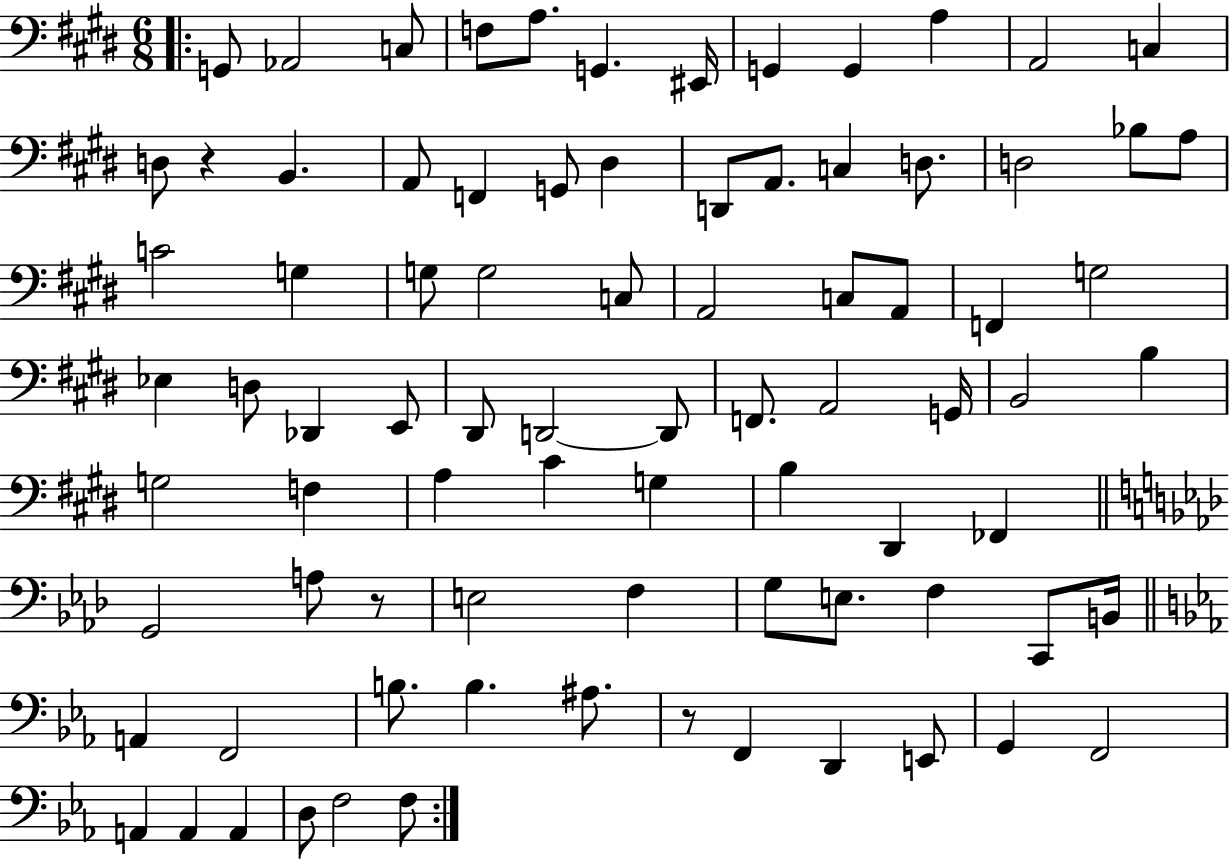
X:1
T:
M:6/8
L:1/8
K:E clef=bass
|: =G,, _A,,4 =C, | =F, A,3/2 =G,,3 ^E,,/2 | =G,,2 =G,,2 A,2 | A,,4 =C,2 |
=D, z2 B,,3 | A,, =F,,2 =G,, D,2 | =D,, A,,3/2 =C,2 =D,3/2 | =D,4 _B, A, |
=C4 =G,2 | =G, =G,4 =C, | A,,4 =C, A,, | =F,,2 =G,4 |
_E,2 =D, _D,,2 =E,, | D,, =D,,4- =D,, | =F,,3/2 A,,4 =G,,/2 | B,,4 B,2 |
=G,4 =F,2 | A,2 C2 =G,2 | B,2 D,,2 _F,,2 ||
K:Ab clef=bass
G,,4 =A, z | =E,4 F,2 | G, =E,3/2 F,2 C,, =B,,/2 ||
K:Eb clef=bass
=A,,2 F,,4 | =B,3/2 =B,3 ^A,3/2 | z F,,2 D,,2 =E,, | G,,2 F,,4 |
=A,,2 =A,,2 =A,,2 | D, F,4 F, :|